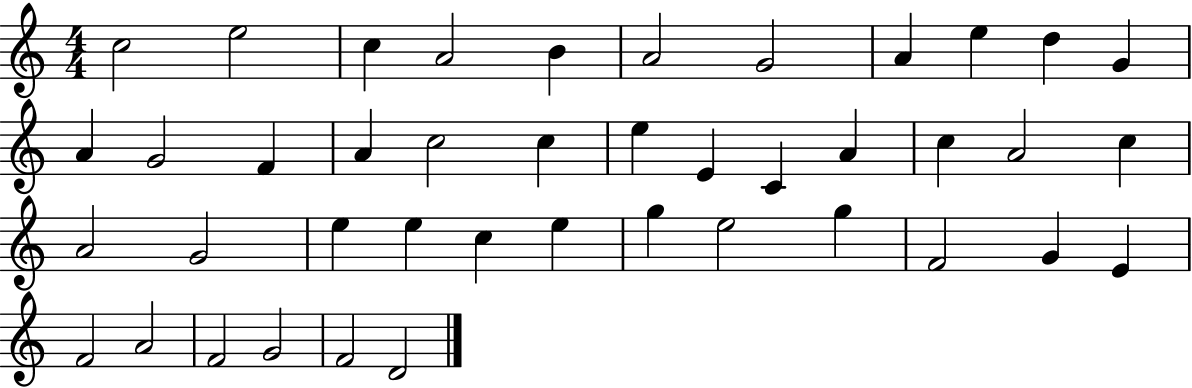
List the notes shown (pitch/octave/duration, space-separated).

C5/h E5/h C5/q A4/h B4/q A4/h G4/h A4/q E5/q D5/q G4/q A4/q G4/h F4/q A4/q C5/h C5/q E5/q E4/q C4/q A4/q C5/q A4/h C5/q A4/h G4/h E5/q E5/q C5/q E5/q G5/q E5/h G5/q F4/h G4/q E4/q F4/h A4/h F4/h G4/h F4/h D4/h